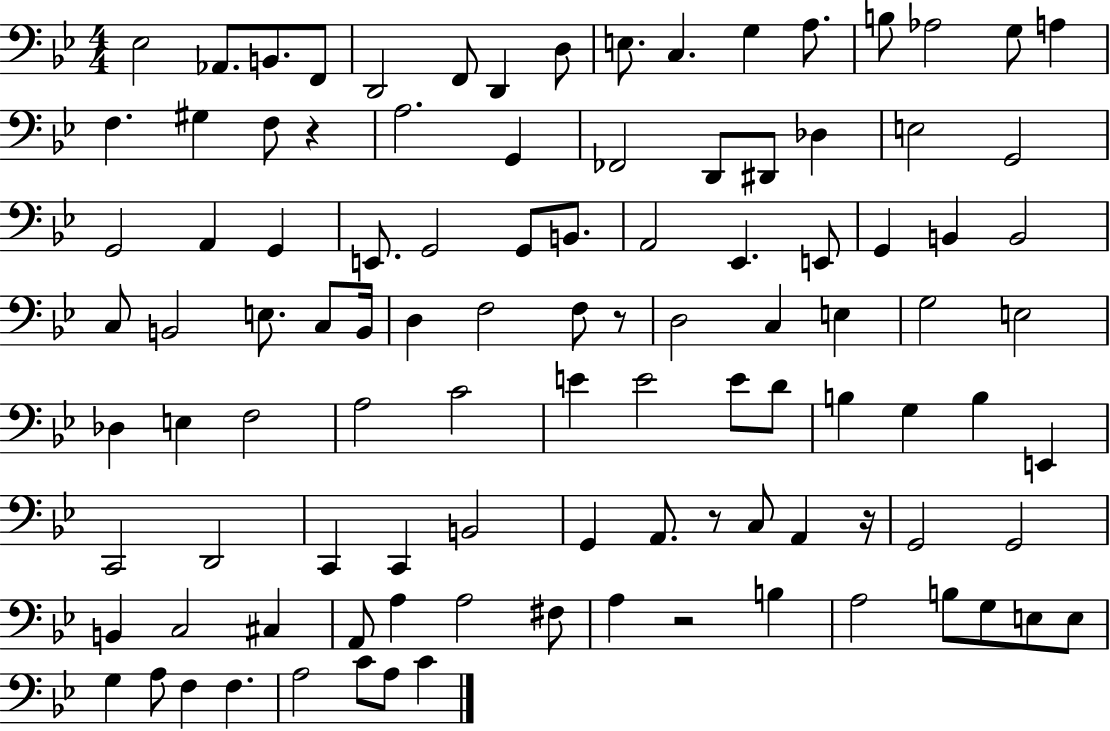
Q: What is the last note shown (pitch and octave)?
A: C4